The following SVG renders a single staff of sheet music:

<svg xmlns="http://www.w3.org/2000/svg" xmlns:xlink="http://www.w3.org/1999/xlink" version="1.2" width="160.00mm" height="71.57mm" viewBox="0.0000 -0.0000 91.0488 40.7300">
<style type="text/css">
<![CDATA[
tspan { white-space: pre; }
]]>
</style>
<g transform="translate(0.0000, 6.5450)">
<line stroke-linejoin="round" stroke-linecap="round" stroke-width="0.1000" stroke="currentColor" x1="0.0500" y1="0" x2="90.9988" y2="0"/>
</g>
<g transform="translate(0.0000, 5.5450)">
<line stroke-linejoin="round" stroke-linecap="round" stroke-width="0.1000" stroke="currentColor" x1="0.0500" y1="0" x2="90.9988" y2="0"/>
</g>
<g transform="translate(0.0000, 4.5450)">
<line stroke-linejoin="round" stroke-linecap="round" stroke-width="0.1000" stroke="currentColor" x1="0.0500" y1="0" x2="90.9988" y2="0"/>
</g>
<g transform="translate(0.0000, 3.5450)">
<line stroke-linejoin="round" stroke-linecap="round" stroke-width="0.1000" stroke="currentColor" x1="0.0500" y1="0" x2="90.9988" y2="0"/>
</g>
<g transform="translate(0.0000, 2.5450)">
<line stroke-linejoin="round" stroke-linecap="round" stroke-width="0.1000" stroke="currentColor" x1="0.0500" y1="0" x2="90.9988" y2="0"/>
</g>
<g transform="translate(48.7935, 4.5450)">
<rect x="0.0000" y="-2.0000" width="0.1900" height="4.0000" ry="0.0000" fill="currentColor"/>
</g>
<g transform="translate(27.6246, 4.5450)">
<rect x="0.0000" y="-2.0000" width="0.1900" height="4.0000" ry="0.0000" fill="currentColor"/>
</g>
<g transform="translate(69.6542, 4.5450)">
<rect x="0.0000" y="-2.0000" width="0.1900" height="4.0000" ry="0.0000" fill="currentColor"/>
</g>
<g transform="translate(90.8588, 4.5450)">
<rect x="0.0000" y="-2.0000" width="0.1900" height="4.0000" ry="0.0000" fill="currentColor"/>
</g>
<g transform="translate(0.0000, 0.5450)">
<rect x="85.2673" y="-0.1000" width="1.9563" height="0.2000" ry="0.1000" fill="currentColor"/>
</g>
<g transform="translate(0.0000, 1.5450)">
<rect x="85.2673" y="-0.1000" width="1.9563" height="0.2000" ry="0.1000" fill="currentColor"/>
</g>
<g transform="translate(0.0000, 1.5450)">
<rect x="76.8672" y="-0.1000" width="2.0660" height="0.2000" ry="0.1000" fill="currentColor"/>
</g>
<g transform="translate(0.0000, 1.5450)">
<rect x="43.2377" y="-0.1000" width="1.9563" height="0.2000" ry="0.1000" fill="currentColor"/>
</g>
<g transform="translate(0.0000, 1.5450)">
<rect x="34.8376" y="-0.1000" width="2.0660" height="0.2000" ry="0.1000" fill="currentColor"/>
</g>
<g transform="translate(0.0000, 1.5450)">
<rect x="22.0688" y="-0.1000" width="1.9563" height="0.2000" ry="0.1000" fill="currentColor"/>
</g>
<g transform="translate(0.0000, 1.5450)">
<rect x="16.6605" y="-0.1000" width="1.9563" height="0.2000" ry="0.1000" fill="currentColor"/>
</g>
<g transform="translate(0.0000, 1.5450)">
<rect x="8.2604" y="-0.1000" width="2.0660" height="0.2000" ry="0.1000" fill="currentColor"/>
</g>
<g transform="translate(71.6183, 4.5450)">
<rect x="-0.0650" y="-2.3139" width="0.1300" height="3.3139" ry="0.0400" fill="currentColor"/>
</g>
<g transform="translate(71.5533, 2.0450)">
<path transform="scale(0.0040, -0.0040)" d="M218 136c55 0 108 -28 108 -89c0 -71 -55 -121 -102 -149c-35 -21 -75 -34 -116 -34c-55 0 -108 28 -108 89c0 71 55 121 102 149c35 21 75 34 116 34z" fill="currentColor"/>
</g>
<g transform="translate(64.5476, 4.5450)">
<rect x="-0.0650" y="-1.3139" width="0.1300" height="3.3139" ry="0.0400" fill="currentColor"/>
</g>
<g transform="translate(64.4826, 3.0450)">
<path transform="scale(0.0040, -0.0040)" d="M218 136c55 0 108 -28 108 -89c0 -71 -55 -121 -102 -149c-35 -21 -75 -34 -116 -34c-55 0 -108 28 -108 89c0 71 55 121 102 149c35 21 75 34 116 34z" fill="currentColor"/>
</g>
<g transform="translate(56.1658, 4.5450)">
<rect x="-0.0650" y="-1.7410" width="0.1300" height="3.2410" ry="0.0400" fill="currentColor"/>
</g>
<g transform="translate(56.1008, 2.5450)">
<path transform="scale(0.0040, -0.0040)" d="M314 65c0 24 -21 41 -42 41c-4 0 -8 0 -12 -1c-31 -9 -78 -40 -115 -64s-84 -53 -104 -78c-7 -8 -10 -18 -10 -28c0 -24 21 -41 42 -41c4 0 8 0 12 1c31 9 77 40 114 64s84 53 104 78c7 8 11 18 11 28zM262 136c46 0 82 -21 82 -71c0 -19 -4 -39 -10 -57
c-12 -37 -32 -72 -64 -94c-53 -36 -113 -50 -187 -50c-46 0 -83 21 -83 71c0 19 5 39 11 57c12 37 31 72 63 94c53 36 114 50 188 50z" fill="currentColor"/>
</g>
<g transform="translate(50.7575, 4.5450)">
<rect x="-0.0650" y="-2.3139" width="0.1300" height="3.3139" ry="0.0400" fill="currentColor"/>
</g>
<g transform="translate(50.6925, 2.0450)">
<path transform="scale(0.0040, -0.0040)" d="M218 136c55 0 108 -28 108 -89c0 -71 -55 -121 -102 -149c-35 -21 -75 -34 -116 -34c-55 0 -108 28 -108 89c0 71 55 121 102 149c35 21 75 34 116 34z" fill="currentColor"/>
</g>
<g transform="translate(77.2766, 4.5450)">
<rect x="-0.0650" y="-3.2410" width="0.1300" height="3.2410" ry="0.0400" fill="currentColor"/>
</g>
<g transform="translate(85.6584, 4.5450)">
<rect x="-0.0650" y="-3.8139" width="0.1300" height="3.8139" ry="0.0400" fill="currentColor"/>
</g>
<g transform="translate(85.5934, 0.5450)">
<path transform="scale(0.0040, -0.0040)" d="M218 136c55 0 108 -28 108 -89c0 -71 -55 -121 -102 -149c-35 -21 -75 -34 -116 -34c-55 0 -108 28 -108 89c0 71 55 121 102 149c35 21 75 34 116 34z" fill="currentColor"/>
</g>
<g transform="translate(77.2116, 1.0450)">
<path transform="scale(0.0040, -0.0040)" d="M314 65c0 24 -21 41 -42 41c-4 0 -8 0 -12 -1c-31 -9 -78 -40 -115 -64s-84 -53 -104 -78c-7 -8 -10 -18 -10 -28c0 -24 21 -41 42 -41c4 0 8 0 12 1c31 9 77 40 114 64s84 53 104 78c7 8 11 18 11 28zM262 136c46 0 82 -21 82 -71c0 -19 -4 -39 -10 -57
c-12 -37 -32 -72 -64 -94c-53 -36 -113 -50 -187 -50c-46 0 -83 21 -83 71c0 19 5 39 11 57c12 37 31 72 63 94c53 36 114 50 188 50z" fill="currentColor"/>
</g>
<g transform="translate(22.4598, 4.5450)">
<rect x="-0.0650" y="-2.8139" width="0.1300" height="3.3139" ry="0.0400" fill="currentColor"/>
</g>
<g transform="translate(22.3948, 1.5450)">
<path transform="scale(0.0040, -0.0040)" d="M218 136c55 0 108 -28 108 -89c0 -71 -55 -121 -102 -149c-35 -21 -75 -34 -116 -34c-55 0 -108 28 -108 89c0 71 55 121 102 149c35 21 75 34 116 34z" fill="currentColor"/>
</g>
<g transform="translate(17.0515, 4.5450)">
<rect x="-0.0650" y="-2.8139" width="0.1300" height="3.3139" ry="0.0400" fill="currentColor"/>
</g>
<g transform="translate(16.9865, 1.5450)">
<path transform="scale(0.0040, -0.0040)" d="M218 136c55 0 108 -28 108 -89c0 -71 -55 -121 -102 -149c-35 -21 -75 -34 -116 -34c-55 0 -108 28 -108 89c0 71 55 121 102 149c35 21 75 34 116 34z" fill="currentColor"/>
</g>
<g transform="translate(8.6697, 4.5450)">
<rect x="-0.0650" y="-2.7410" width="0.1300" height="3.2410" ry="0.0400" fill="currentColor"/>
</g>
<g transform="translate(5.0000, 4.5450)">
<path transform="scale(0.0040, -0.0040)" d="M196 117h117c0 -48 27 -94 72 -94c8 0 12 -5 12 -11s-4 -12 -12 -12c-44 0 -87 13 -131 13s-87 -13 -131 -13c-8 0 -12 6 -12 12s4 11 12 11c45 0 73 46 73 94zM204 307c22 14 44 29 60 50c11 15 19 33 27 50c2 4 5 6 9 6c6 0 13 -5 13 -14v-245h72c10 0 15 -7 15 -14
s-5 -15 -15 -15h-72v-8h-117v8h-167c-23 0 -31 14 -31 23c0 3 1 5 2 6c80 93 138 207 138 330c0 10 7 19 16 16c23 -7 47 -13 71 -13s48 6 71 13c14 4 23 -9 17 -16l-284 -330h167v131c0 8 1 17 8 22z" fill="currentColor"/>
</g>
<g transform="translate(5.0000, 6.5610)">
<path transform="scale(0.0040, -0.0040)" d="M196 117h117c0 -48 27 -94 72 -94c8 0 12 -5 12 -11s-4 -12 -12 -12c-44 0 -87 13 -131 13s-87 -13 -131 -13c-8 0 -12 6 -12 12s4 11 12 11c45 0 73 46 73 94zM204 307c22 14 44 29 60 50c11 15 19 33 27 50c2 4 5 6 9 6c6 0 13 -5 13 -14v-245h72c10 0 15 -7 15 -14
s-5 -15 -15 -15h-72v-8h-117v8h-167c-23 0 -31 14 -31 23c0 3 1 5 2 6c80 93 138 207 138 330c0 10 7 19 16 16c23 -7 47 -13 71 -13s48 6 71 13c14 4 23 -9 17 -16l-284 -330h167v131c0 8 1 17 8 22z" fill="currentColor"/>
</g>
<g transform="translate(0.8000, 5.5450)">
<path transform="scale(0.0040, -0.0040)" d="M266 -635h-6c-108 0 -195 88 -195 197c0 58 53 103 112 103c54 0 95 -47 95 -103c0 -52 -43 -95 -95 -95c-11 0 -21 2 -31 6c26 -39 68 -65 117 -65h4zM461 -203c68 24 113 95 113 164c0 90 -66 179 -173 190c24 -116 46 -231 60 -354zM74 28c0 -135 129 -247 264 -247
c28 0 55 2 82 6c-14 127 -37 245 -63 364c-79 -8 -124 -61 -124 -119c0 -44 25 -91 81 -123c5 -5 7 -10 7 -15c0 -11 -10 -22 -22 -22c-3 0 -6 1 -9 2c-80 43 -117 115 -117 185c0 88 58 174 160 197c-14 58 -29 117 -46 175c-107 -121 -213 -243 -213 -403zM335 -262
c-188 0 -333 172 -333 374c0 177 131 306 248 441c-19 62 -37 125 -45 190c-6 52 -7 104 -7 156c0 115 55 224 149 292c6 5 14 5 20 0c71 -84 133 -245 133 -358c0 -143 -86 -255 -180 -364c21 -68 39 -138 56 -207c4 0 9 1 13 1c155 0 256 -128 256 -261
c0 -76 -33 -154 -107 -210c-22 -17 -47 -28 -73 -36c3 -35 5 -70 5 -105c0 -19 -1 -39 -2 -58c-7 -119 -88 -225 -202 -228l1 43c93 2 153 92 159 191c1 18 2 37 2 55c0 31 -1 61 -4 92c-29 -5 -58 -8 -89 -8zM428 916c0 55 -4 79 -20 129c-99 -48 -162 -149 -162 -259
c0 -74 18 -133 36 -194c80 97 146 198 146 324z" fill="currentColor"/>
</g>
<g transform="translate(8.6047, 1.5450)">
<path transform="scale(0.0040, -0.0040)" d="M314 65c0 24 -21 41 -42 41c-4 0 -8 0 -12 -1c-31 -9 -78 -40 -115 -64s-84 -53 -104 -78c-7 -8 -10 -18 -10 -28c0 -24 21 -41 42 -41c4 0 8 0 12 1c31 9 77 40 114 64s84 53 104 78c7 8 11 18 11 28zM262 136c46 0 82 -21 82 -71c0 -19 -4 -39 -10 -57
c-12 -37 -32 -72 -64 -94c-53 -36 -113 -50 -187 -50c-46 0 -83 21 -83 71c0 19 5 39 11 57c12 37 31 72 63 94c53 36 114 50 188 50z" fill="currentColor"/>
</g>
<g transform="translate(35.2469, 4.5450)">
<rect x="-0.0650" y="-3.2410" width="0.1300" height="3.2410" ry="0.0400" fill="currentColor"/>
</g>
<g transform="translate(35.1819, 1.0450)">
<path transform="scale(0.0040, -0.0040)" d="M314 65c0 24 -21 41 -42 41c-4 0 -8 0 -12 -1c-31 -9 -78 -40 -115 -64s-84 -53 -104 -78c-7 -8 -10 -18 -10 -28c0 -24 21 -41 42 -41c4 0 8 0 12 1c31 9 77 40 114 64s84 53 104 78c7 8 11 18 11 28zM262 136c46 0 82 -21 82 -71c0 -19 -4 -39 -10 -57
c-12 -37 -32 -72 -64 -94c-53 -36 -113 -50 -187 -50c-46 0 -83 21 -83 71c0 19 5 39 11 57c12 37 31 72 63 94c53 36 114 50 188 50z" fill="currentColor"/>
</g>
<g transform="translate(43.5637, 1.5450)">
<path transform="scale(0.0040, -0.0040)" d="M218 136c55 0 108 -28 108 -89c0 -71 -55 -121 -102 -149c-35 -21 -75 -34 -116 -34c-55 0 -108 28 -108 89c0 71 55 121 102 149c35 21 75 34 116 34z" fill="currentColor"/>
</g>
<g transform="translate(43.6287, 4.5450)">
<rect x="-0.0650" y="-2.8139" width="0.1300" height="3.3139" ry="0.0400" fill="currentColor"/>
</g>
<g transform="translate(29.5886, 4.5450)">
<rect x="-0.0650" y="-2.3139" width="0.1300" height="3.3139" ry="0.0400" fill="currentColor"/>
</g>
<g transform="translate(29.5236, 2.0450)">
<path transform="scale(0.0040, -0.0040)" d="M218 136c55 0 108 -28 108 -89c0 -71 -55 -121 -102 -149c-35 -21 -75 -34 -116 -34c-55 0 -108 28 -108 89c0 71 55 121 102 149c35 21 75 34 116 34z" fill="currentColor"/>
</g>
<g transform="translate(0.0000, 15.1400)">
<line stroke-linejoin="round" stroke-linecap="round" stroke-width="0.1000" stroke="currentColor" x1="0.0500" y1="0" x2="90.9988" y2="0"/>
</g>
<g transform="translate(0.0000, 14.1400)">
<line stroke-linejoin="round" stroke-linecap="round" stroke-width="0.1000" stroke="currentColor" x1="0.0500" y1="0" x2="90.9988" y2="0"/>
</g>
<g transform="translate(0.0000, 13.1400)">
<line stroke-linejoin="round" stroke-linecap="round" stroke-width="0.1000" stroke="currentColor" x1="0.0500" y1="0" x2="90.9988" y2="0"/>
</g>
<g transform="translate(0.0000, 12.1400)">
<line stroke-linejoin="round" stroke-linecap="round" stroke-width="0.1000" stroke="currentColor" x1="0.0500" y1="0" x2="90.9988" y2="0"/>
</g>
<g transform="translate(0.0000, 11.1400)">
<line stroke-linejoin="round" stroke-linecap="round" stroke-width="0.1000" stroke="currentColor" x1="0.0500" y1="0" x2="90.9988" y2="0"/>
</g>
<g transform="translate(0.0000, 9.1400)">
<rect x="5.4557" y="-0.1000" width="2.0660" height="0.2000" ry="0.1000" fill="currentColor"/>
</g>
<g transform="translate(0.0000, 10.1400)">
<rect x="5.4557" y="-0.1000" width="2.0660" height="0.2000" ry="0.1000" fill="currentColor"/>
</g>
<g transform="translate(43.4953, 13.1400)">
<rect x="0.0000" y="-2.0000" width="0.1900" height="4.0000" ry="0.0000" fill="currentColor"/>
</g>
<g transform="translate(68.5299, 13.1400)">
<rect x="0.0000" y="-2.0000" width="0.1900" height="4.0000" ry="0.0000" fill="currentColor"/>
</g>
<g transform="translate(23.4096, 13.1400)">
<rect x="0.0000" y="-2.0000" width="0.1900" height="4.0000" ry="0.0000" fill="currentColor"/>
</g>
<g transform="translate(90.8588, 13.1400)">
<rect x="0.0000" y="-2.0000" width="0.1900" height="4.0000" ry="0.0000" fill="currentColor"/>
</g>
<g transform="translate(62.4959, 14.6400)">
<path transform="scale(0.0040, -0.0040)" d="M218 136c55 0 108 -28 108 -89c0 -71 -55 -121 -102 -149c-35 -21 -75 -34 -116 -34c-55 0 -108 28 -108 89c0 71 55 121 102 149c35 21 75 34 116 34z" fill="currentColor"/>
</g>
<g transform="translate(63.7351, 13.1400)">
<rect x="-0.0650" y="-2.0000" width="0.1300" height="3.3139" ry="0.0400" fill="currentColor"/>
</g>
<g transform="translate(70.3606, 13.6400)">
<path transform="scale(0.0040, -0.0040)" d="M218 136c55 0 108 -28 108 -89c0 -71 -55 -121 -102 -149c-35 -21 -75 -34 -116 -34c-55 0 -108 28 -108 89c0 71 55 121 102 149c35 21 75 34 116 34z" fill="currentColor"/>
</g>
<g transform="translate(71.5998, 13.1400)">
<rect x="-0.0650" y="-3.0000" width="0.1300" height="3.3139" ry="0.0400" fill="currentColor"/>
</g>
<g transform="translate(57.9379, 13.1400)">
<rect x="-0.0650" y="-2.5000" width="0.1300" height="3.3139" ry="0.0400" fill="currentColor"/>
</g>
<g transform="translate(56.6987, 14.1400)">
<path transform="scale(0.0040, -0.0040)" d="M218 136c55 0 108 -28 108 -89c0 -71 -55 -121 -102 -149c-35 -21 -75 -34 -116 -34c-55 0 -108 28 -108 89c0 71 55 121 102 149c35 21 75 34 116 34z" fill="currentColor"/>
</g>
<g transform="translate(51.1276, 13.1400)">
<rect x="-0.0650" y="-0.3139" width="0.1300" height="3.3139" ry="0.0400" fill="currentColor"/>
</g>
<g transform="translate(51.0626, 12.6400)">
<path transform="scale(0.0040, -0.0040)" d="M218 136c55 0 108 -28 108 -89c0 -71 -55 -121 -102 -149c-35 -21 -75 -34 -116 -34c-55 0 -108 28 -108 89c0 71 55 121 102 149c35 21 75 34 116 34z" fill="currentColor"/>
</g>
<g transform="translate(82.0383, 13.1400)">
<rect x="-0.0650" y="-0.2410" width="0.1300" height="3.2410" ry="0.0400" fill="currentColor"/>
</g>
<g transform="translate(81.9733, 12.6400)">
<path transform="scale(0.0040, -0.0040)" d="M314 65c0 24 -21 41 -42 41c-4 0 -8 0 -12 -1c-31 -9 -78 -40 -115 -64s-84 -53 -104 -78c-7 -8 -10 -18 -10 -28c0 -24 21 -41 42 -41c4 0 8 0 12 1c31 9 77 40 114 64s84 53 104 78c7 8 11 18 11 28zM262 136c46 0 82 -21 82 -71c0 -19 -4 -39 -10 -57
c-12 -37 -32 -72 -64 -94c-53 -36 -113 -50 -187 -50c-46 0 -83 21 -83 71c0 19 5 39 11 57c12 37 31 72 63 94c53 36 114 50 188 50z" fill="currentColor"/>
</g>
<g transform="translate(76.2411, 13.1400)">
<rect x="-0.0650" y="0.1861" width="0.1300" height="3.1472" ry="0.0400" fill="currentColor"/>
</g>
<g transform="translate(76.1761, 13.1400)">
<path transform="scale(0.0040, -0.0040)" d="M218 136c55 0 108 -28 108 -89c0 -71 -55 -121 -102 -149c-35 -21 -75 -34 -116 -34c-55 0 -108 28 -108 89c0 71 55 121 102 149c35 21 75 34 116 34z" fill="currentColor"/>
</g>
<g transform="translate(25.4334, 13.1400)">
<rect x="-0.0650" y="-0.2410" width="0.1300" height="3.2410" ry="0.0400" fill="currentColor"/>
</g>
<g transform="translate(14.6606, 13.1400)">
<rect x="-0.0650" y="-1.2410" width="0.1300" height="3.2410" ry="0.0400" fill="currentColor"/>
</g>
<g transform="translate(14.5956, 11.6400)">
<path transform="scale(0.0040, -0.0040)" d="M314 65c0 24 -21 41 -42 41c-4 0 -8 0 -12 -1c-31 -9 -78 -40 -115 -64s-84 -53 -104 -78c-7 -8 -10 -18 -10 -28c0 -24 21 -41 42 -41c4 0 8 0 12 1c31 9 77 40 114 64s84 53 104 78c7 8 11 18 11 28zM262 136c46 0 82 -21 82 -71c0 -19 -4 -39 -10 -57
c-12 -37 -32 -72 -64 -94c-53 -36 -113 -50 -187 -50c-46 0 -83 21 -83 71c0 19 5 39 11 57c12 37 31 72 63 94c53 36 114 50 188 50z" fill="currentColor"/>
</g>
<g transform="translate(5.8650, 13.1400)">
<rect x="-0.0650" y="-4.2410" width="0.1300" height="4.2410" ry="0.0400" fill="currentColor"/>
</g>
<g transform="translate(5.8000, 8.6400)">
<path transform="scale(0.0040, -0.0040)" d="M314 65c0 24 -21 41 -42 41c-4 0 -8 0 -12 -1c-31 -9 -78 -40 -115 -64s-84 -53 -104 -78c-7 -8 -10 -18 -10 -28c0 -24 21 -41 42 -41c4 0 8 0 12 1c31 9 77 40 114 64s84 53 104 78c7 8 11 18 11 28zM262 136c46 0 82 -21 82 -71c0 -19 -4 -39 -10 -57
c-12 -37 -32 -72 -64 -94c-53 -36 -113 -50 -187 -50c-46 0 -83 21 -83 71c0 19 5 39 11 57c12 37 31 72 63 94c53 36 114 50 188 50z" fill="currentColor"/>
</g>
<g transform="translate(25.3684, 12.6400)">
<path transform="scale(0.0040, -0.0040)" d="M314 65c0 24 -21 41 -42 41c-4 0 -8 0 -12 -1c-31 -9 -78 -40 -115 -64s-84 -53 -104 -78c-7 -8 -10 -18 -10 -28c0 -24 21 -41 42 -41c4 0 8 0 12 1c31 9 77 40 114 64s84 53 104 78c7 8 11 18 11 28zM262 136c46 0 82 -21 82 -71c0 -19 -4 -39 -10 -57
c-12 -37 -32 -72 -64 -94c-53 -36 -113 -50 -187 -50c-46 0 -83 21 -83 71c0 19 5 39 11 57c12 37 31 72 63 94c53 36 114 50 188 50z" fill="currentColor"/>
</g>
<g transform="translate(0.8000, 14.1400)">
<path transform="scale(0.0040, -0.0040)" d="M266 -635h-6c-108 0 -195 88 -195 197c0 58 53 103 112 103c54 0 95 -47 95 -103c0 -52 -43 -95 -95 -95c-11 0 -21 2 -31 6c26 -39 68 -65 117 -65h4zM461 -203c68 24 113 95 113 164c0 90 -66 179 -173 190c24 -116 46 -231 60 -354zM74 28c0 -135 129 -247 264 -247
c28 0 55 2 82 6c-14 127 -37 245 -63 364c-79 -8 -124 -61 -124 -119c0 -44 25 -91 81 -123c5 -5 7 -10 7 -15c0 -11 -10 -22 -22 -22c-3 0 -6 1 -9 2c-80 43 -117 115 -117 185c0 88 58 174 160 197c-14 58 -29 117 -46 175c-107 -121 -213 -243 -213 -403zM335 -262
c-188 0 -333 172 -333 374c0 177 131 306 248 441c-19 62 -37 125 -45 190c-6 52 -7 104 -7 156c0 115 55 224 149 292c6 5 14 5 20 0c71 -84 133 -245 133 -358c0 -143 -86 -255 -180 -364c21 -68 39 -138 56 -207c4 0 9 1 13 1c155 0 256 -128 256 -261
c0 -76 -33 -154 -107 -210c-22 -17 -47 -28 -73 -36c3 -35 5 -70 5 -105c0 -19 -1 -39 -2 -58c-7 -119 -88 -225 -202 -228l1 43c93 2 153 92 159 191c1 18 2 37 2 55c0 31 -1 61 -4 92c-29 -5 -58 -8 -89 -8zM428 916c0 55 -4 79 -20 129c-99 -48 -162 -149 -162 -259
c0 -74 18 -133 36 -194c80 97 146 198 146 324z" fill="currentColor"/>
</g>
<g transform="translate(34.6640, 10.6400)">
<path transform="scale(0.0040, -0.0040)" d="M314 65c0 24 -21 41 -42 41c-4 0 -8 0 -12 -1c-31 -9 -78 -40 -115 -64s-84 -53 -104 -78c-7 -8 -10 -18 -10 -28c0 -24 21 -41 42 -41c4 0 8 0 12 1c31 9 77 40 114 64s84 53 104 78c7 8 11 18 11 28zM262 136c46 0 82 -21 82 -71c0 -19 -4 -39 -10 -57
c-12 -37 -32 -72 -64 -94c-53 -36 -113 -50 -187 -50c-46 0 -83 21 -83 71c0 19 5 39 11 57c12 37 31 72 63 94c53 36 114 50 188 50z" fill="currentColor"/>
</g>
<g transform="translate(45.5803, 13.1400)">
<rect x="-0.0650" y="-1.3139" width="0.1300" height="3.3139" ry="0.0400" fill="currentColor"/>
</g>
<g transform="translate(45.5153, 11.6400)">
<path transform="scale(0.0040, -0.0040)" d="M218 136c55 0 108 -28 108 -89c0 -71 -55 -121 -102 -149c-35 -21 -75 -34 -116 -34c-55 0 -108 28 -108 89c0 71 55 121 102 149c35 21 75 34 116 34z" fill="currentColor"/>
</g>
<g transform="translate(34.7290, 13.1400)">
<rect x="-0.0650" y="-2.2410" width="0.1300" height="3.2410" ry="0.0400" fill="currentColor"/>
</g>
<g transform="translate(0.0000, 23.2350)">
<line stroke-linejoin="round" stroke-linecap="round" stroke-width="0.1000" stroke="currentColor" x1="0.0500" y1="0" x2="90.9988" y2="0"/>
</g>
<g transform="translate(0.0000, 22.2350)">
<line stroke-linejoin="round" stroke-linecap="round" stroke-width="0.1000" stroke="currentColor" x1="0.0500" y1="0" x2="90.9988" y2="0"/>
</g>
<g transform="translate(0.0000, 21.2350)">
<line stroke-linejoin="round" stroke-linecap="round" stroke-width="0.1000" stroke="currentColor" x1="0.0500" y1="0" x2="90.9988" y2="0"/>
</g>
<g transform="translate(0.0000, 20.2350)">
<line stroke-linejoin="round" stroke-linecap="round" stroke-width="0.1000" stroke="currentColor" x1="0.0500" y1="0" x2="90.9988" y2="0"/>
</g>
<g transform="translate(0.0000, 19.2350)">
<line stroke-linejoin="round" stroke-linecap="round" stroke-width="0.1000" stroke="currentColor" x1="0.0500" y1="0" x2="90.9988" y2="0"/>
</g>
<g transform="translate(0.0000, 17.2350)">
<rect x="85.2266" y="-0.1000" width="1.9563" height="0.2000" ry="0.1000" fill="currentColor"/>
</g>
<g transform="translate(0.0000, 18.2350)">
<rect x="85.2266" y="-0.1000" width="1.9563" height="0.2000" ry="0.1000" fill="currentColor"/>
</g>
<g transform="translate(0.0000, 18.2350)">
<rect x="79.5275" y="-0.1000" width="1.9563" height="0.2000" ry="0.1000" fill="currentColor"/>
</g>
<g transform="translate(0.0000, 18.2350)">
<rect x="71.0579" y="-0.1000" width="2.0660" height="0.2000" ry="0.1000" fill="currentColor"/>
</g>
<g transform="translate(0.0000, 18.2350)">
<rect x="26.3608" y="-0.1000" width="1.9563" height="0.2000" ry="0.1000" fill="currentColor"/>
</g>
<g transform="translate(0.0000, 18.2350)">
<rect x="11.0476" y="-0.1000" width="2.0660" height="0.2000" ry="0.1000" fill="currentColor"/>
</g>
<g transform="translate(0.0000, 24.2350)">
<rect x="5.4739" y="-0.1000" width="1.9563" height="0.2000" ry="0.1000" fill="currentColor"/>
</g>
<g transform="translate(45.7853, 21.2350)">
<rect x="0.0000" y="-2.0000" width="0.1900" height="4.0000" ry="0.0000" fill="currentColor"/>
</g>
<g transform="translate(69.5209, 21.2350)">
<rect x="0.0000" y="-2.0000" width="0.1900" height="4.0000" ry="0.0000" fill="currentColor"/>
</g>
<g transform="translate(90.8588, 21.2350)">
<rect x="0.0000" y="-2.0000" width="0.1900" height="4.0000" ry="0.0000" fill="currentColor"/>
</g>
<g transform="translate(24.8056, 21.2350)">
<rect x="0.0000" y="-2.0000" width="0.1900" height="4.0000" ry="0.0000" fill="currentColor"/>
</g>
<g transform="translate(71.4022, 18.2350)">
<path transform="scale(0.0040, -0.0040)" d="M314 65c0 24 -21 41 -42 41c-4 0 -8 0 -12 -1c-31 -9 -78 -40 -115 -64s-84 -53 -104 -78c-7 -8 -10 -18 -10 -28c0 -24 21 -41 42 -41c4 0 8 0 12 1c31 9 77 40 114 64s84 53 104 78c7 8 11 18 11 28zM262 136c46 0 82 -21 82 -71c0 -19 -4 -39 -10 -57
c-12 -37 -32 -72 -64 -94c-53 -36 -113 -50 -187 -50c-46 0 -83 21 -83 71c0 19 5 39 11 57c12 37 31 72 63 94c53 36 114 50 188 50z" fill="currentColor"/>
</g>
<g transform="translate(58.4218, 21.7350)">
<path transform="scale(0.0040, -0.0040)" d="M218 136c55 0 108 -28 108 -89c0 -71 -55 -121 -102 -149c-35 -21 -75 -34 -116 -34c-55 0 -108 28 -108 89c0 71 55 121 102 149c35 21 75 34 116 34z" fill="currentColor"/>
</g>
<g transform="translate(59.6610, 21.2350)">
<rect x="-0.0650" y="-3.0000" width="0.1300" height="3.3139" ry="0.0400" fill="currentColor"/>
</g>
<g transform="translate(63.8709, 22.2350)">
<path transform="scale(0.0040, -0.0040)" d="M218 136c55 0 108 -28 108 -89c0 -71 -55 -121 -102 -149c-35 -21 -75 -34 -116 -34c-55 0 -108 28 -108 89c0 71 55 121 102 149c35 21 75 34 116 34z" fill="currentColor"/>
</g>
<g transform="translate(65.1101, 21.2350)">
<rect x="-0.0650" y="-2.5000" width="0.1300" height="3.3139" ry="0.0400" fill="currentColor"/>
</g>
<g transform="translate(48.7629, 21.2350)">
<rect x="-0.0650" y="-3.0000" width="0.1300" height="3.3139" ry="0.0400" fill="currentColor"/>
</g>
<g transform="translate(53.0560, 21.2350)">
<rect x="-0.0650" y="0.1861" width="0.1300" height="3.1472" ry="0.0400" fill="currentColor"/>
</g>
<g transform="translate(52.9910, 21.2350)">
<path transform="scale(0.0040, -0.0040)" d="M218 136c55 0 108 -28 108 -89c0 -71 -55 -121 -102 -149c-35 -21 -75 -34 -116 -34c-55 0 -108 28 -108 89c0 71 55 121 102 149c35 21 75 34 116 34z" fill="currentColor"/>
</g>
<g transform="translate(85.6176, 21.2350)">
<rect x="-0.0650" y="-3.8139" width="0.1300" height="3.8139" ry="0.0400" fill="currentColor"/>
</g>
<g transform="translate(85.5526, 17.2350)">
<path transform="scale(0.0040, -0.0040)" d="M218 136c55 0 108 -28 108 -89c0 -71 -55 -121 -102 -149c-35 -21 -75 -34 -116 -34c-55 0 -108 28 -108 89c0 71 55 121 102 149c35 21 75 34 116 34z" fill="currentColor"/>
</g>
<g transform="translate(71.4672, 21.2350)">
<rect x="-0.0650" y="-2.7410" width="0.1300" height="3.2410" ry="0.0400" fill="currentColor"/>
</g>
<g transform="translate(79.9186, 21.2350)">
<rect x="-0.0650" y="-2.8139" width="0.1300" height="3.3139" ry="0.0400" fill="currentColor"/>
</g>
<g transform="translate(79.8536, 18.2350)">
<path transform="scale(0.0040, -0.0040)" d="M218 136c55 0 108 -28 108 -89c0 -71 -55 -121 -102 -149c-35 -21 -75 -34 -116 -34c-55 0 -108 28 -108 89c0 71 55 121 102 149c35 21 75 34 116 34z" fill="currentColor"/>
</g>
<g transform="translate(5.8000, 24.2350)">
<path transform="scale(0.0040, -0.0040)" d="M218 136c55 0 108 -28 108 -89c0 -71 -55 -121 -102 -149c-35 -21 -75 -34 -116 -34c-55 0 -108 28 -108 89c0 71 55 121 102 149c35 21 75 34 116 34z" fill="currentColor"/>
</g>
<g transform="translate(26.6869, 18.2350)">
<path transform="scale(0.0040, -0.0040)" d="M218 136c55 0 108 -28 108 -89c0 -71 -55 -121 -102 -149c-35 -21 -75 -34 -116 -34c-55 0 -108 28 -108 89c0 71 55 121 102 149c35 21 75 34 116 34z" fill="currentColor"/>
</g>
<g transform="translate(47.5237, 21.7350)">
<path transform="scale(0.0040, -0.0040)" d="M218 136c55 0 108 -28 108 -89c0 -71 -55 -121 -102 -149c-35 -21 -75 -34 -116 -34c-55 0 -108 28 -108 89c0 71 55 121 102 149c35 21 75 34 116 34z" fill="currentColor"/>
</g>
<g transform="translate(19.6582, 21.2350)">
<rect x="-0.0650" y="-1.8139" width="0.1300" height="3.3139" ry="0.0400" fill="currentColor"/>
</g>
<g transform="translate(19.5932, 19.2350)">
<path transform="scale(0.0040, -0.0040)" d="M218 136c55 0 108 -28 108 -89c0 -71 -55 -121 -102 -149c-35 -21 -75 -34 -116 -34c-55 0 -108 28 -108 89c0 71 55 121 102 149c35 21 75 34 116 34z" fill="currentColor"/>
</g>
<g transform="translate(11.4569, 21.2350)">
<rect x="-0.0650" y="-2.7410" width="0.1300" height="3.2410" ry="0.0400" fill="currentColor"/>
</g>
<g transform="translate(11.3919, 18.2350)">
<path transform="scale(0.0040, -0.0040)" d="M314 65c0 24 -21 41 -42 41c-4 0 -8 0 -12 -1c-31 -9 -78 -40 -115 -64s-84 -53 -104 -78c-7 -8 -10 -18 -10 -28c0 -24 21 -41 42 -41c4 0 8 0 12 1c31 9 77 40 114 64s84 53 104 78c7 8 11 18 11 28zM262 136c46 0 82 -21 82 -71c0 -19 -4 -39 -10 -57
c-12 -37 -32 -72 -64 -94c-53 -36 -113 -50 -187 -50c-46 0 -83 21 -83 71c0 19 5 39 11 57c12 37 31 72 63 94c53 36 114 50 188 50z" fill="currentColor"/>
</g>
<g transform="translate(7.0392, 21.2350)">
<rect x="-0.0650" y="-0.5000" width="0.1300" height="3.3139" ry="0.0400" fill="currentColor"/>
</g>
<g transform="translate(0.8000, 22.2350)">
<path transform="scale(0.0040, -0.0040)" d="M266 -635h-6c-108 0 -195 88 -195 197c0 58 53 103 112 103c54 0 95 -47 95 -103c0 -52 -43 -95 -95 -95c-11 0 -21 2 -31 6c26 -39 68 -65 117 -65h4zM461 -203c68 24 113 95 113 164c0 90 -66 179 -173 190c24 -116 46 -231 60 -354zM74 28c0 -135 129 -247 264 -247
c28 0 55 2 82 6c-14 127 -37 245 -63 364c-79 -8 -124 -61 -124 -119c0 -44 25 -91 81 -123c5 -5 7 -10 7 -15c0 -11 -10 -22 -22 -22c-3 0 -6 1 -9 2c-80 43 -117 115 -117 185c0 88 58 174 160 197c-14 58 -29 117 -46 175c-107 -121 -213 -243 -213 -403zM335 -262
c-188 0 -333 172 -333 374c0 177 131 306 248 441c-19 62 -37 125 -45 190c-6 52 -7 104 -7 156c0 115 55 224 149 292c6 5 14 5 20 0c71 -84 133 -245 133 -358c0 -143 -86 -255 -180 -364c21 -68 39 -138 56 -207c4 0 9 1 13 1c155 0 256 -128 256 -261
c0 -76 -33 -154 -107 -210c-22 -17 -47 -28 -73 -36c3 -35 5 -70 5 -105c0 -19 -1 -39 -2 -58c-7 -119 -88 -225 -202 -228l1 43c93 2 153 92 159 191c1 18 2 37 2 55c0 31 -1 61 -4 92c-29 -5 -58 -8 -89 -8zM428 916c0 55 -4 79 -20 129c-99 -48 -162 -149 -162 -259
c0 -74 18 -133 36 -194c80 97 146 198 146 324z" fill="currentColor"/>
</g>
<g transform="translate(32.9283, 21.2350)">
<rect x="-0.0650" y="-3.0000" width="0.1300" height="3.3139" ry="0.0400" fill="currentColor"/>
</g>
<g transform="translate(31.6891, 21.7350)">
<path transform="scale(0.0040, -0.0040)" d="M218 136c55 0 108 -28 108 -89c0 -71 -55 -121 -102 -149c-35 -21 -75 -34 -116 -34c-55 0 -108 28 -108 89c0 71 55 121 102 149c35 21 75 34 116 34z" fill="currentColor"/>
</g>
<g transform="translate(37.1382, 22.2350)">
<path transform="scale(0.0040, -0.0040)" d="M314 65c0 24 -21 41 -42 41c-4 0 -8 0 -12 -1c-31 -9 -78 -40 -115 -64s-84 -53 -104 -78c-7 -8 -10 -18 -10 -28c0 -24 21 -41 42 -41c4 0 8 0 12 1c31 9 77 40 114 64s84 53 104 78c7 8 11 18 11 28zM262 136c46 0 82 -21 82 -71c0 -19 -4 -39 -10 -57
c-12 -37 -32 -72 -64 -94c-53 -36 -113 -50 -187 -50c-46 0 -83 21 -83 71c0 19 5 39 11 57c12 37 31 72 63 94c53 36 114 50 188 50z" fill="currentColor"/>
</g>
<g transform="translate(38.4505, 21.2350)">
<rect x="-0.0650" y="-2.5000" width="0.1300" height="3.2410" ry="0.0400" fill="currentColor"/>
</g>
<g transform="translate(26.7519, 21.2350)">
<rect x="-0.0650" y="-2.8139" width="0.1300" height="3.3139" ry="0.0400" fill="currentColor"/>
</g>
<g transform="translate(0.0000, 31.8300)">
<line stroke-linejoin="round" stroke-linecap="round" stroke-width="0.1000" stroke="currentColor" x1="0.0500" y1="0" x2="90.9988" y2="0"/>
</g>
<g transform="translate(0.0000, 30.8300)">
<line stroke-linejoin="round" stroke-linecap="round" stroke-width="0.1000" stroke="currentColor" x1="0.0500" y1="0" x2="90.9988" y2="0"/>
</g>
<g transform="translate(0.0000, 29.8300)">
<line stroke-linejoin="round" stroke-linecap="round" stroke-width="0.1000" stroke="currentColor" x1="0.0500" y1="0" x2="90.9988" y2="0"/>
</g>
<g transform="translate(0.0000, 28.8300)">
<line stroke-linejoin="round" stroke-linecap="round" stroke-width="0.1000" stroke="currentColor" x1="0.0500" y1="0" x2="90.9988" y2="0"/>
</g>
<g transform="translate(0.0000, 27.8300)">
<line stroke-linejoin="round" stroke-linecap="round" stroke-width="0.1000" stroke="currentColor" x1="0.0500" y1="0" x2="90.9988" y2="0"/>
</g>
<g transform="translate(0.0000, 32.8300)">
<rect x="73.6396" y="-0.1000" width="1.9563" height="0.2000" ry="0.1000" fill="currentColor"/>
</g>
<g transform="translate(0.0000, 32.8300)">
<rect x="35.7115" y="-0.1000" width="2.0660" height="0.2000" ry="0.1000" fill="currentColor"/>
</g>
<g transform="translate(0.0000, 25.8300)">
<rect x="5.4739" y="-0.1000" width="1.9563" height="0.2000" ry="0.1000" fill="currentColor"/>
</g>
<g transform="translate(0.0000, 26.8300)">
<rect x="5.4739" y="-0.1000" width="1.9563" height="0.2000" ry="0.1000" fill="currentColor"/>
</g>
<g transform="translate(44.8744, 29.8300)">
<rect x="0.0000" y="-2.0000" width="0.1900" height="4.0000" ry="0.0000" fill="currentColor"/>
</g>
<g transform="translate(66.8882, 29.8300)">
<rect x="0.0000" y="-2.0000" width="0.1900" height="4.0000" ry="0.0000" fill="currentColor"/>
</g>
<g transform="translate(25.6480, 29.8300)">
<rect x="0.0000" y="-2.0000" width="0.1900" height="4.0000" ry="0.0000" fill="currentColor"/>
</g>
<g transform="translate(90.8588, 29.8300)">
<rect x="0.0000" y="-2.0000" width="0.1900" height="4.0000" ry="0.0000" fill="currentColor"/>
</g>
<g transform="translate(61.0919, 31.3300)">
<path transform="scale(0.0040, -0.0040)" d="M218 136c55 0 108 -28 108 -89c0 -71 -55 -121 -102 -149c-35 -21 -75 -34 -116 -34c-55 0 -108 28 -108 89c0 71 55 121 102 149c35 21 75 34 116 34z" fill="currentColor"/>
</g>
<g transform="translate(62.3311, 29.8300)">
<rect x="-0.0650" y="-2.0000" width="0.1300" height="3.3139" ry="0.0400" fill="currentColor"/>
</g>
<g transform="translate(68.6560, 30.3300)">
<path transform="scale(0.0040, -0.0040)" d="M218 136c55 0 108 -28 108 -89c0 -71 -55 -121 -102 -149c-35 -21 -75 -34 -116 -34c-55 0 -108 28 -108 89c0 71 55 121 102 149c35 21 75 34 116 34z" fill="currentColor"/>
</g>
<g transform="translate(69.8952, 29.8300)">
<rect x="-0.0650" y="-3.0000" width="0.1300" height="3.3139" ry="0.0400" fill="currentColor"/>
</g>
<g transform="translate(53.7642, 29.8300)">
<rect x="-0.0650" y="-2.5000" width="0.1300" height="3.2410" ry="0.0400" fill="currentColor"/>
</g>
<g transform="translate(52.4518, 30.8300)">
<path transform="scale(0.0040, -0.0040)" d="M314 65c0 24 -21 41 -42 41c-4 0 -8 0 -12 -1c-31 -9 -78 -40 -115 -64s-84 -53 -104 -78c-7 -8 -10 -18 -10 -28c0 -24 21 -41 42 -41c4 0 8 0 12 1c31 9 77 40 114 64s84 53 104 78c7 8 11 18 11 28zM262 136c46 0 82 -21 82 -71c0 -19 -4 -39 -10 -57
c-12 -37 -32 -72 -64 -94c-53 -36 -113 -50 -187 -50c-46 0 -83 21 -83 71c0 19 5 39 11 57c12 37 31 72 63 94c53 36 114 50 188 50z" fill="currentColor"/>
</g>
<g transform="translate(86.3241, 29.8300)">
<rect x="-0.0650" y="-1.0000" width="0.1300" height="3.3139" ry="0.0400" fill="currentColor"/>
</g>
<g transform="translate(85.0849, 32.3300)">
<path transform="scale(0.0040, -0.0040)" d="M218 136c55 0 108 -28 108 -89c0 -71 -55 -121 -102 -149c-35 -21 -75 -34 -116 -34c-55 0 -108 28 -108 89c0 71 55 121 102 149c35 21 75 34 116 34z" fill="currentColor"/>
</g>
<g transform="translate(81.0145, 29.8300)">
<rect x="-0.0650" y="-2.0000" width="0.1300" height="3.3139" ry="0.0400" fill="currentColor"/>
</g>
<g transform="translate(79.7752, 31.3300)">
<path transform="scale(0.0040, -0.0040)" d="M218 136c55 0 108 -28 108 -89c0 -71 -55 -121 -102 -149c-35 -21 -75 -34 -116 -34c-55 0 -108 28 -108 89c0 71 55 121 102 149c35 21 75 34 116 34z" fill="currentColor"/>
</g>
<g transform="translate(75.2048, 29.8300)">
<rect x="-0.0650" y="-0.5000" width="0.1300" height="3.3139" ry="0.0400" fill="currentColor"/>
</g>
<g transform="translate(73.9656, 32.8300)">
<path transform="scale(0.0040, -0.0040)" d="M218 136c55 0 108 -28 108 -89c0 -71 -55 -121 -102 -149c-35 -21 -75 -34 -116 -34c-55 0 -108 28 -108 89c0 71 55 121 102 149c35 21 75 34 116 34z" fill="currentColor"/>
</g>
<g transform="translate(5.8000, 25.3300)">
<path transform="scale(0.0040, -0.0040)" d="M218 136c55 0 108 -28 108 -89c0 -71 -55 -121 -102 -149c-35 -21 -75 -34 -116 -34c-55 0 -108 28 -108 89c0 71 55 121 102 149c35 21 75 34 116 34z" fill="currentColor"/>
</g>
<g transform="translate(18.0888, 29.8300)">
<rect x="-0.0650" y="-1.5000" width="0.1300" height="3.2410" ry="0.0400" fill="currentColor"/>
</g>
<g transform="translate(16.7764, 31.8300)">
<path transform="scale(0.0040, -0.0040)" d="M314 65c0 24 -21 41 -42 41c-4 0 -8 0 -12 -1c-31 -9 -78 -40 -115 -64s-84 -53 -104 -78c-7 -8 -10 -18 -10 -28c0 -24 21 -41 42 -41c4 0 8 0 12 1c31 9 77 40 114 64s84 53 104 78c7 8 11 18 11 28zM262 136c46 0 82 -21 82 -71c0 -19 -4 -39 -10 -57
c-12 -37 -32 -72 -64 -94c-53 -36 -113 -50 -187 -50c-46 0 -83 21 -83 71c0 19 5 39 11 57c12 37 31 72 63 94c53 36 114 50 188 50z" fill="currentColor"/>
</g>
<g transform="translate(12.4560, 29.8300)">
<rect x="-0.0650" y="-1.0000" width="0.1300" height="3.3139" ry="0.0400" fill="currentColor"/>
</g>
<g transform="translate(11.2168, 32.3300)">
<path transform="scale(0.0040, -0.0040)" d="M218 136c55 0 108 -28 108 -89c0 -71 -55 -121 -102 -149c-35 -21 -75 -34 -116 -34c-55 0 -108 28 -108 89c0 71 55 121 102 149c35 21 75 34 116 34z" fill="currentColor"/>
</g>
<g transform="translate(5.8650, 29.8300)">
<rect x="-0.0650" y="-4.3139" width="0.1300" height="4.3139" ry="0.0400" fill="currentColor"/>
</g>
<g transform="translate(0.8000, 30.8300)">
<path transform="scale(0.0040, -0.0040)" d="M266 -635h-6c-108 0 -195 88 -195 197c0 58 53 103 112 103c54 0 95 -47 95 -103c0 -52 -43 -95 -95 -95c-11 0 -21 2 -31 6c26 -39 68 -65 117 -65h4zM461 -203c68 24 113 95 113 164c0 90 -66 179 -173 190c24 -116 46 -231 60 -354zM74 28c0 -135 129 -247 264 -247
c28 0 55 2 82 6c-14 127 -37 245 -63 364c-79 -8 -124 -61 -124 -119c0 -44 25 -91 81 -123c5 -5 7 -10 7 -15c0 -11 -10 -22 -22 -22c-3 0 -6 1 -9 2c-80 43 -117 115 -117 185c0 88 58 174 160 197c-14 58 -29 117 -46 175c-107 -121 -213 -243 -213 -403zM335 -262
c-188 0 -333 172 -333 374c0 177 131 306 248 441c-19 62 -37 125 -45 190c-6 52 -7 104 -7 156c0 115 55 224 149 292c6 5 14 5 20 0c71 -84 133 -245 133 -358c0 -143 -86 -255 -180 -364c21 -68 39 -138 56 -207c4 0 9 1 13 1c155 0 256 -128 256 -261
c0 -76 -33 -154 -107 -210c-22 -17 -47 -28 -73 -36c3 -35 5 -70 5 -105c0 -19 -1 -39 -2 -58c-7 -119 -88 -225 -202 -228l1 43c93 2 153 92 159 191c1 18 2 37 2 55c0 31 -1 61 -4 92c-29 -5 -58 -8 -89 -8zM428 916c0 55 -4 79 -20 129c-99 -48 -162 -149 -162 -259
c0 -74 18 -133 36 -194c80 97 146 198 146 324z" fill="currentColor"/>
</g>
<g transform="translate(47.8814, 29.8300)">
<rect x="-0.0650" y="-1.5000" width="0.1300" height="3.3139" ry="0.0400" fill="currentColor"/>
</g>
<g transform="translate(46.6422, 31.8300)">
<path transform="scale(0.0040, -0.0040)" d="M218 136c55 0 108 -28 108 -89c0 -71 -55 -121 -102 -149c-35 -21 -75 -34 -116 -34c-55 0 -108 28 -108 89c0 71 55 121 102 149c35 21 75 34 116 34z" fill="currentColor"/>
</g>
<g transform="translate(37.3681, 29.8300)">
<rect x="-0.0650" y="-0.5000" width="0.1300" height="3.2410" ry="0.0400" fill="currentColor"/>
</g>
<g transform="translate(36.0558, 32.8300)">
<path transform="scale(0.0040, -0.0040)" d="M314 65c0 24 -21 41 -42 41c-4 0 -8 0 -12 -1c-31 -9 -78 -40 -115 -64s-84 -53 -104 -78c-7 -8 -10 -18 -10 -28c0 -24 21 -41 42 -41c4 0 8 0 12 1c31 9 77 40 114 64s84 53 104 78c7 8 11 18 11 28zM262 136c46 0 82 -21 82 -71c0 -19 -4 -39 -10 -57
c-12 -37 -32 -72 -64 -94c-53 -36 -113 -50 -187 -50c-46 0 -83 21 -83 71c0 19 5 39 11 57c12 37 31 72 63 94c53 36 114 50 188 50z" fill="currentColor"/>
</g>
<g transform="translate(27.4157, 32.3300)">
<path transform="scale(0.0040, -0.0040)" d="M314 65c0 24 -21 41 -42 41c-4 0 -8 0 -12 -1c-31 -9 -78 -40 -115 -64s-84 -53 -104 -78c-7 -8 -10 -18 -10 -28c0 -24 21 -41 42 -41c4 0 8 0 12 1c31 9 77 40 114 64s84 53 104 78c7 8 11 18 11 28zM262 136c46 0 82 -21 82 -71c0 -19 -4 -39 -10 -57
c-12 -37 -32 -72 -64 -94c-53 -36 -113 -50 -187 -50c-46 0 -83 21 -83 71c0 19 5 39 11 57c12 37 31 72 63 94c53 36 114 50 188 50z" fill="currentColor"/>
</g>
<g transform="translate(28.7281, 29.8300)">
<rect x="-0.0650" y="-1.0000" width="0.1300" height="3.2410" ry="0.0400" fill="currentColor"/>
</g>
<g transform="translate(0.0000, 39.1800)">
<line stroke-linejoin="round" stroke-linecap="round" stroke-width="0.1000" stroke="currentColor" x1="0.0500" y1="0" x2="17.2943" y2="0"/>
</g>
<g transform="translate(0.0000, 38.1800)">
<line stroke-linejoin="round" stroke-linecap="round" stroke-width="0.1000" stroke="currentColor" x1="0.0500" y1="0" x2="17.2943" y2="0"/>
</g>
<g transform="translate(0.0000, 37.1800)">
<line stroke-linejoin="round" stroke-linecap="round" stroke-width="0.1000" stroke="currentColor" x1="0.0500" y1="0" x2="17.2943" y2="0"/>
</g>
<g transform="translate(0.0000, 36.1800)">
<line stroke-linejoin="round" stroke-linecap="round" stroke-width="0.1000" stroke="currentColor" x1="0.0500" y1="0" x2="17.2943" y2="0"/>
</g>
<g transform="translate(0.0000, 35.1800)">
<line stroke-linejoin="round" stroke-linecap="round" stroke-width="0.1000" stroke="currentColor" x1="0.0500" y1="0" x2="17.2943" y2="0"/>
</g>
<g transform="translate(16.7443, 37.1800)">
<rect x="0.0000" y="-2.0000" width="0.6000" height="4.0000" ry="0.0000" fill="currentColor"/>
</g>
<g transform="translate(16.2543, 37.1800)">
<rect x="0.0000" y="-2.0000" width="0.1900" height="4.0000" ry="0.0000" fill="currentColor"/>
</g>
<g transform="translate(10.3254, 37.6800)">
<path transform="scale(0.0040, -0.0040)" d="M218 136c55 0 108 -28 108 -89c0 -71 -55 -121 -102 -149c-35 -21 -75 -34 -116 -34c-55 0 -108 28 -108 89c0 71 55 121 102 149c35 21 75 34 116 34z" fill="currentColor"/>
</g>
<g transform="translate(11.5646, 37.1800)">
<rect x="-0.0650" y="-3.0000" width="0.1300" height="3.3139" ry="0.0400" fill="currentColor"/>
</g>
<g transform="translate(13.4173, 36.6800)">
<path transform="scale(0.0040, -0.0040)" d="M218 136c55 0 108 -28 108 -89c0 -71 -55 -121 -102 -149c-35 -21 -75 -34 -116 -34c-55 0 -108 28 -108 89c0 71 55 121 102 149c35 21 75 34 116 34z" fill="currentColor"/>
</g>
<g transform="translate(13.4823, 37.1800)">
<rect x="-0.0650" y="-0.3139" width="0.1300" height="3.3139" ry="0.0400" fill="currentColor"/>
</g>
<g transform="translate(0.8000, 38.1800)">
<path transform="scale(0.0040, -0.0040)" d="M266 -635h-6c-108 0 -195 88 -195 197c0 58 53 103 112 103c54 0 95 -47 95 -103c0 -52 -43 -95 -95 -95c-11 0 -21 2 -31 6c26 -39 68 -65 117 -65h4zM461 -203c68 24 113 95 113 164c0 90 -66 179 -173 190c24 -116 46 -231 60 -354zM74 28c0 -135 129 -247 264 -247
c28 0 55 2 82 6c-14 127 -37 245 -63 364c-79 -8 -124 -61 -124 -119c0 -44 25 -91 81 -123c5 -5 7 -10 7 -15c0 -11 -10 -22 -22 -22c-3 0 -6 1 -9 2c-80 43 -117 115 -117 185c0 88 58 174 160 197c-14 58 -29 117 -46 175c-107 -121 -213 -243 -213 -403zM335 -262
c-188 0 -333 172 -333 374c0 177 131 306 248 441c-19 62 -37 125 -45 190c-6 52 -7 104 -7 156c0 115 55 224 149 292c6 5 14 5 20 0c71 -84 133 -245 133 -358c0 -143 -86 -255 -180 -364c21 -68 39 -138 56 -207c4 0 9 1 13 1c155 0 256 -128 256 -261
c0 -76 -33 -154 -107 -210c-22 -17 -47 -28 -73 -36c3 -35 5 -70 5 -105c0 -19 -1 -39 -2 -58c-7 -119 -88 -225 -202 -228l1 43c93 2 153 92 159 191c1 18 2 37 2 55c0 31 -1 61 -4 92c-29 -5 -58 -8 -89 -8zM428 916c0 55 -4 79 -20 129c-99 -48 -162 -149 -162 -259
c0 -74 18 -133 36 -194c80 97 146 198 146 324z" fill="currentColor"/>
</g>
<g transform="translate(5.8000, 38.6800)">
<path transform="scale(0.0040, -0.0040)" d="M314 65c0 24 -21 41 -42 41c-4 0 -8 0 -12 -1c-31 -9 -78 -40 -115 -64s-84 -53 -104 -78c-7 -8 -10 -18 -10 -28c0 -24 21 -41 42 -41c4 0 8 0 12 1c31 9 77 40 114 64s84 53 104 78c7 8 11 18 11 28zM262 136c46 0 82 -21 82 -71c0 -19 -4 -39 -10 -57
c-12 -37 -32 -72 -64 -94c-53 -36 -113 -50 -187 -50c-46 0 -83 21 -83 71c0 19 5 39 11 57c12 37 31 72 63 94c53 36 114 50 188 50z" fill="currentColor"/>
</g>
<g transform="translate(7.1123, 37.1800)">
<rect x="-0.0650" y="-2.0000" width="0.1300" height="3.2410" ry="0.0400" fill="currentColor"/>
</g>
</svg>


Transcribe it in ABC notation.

X:1
T:
M:4/4
L:1/8
K:C
a4 a2 a2 | g2 b4 a2 | g2 f4 e2 | g2 b4 c'2 |
d'4 e4 | c4 g4 | e2 c2 G2 F2 | A2 B2 c4 |
C2 a4 f2 | a2 A2 G4 | A2 B2 A2 G2 | a4 a2 c'2 |
d'2 D2 E4 | D4 C4 | E2 G4 F2 | A2 C2 F2 D2 |
F4 A2 c2 |]